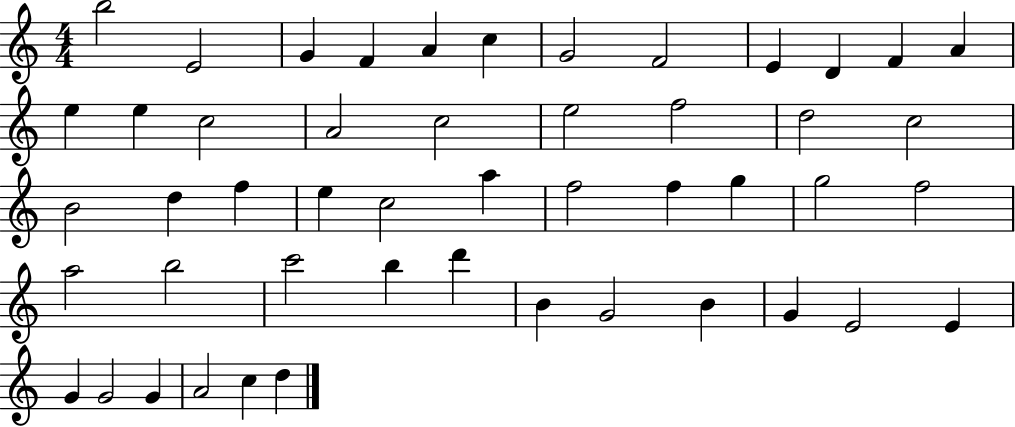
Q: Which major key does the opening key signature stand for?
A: C major